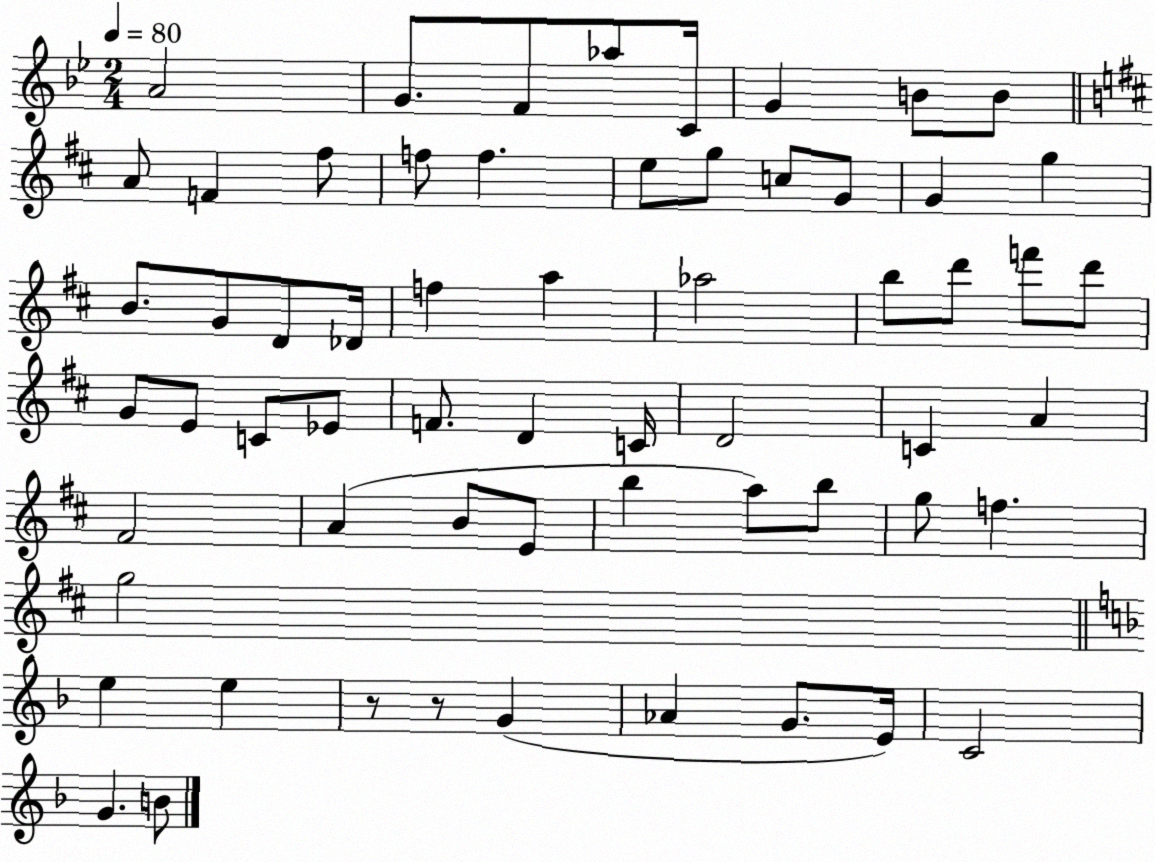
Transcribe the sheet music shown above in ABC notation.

X:1
T:
M:2/4
L:1/8
Q:1/4=80
K:Bb
A4 | G3/2 F _a C/2 | G2 =B =B ||
K:D
A =F2 ^f | =f =f3 | e g =c G | G2 g2 |
B3/2 G D _D/2 | =f2 a2 | _a4 | b d' =f' d' |
G E =C _E | =F3/2 D2 =C/2 | D4 | =C2 A2 |
F4 | (A2 B E | b2 a) b | g =f3 |
g4 ||
K:F
e2 e2 | z z (G2 | _A2 G3/2 E/2) | C4 |
G3 =B |]